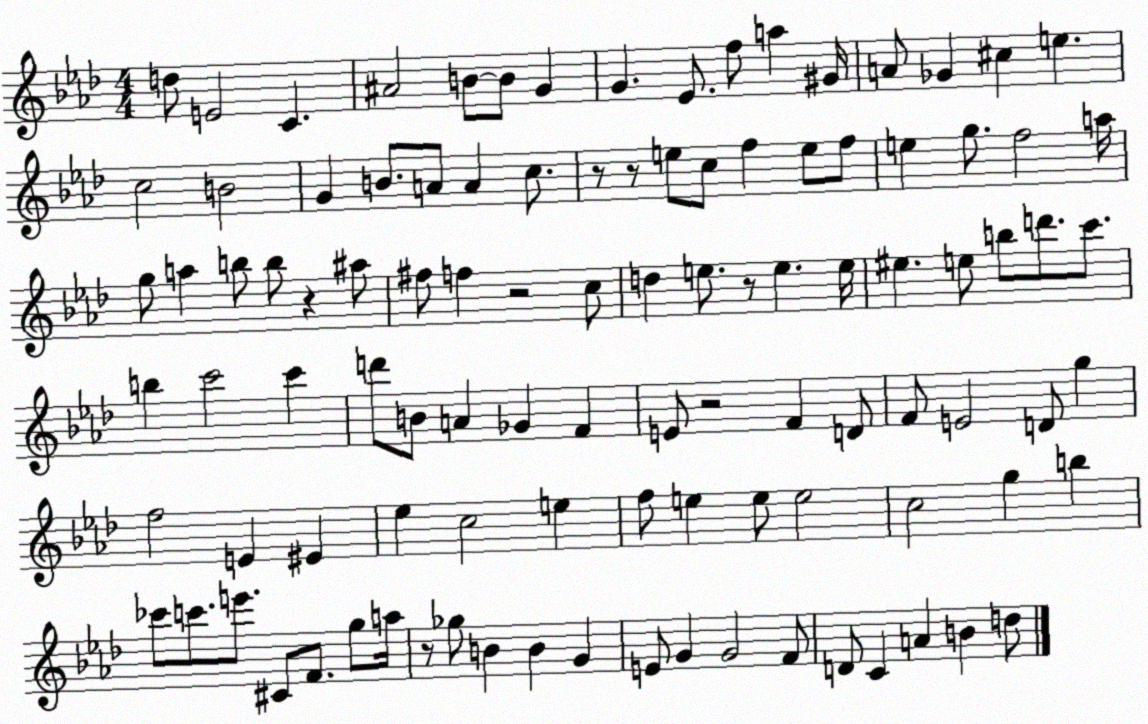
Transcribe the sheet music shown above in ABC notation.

X:1
T:
M:4/4
L:1/8
K:Ab
=d =E4 C3 | ^A4 =B- =B G2 | G3 E3/2 f =a2 ^G/2 | =A _G2 ^c2 =e3 |
c4 =B4 | G2 =B3/2 =A =A2 c3/2 | z z =e c f2 =e f | =e2 g3/2 f4 =a/2 |
g =a2 =b =b z2 ^a | ^f =f2 z4 c | =d2 =e3/2 z =e3 =e/2 | ^e3 =e =b =d'3/2 c'3/2 |
=b2 c'4 c'2 | =d' =B =A2 _G2 F2 | =E z4 F2 =D | F =E4 =D g2 |
f4 =E2 ^E2 | e2 c4 =e2 | f =e2 =e =e4 | c4 g2 =b2 |
_c' =c'3/2 =e'3/2 ^C F3/2 g =a/2 | z _g =B2 =B2 =G2 | =E G2 G4 F | =D C2 =A2 =B2 =d |]